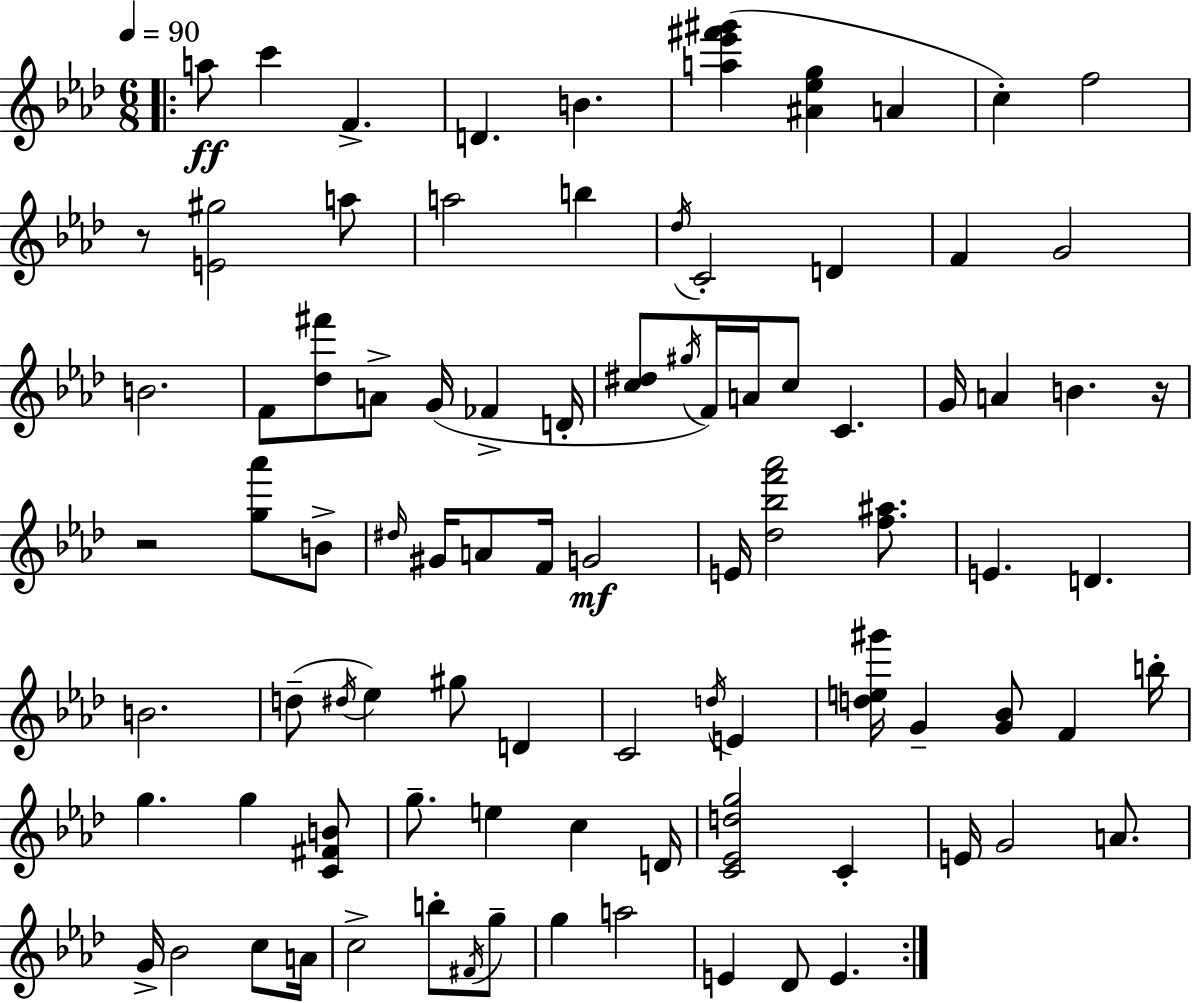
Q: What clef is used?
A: treble